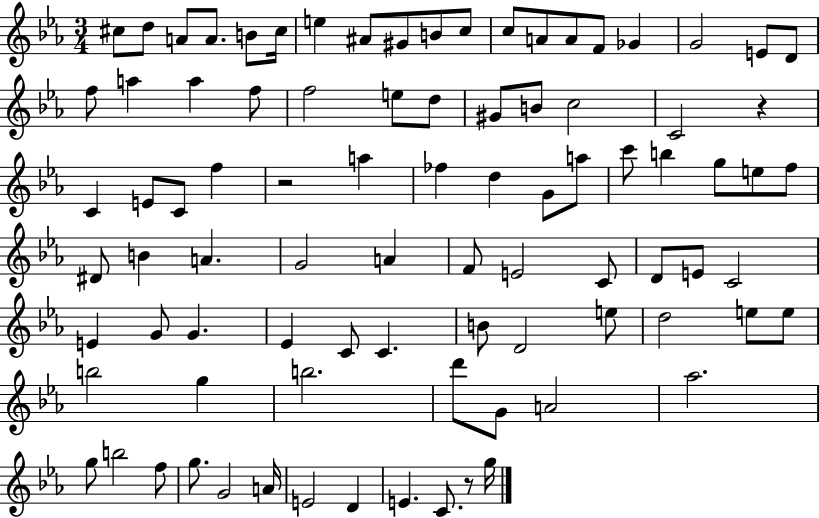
{
  \clef treble
  \numericTimeSignature
  \time 3/4
  \key ees \major
  cis''8 d''8 a'8 a'8. b'8 cis''16 | e''4 ais'8 gis'8 b'8 c''8 | c''8 a'8 a'8 f'8 ges'4 | g'2 e'8 d'8 | \break f''8 a''4 a''4 f''8 | f''2 e''8 d''8 | gis'8 b'8 c''2 | c'2 r4 | \break c'4 e'8 c'8 f''4 | r2 a''4 | fes''4 d''4 g'8 a''8 | c'''8 b''4 g''8 e''8 f''8 | \break dis'8 b'4 a'4. | g'2 a'4 | f'8 e'2 c'8 | d'8 e'8 c'2 | \break e'4 g'8 g'4. | ees'4 c'8 c'4. | b'8 d'2 e''8 | d''2 e''8 e''8 | \break b''2 g''4 | b''2. | d'''8 g'8 a'2 | aes''2. | \break g''8 b''2 f''8 | g''8. g'2 a'16 | e'2 d'4 | e'4. c'8. r8 g''16 | \break \bar "|."
}